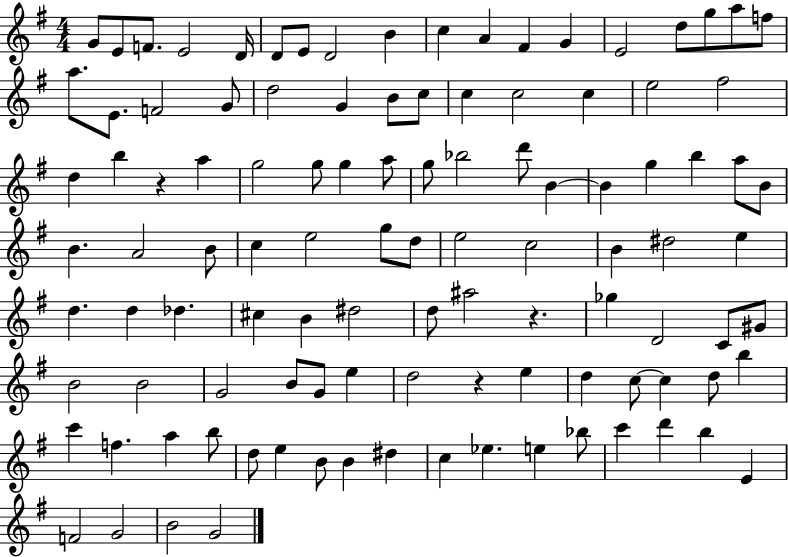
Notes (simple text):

G4/e E4/e F4/e. E4/h D4/s D4/e E4/e D4/h B4/q C5/q A4/q F#4/q G4/q E4/h D5/e G5/e A5/e F5/e A5/e. E4/e. F4/h G4/e D5/h G4/q B4/e C5/e C5/q C5/h C5/q E5/h F#5/h D5/q B5/q R/q A5/q G5/h G5/e G5/q A5/e G5/e Bb5/h D6/e B4/q B4/q G5/q B5/q A5/e B4/e B4/q. A4/h B4/e C5/q E5/h G5/e D5/e E5/h C5/h B4/q D#5/h E5/q D5/q. D5/q Db5/q. C#5/q B4/q D#5/h D5/e A#5/h R/q. Gb5/q D4/h C4/e G#4/e B4/h B4/h G4/h B4/e G4/e E5/q D5/h R/q E5/q D5/q C5/e C5/q D5/e B5/q C6/q F5/q. A5/q B5/e D5/e E5/q B4/e B4/q D#5/q C5/q Eb5/q. E5/q Bb5/e C6/q D6/q B5/q E4/q F4/h G4/h B4/h G4/h